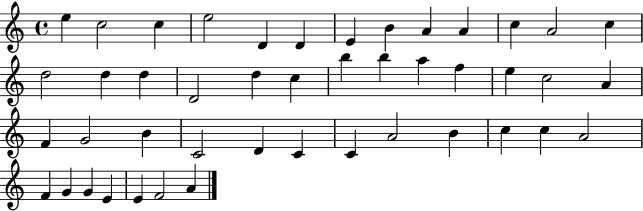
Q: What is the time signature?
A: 4/4